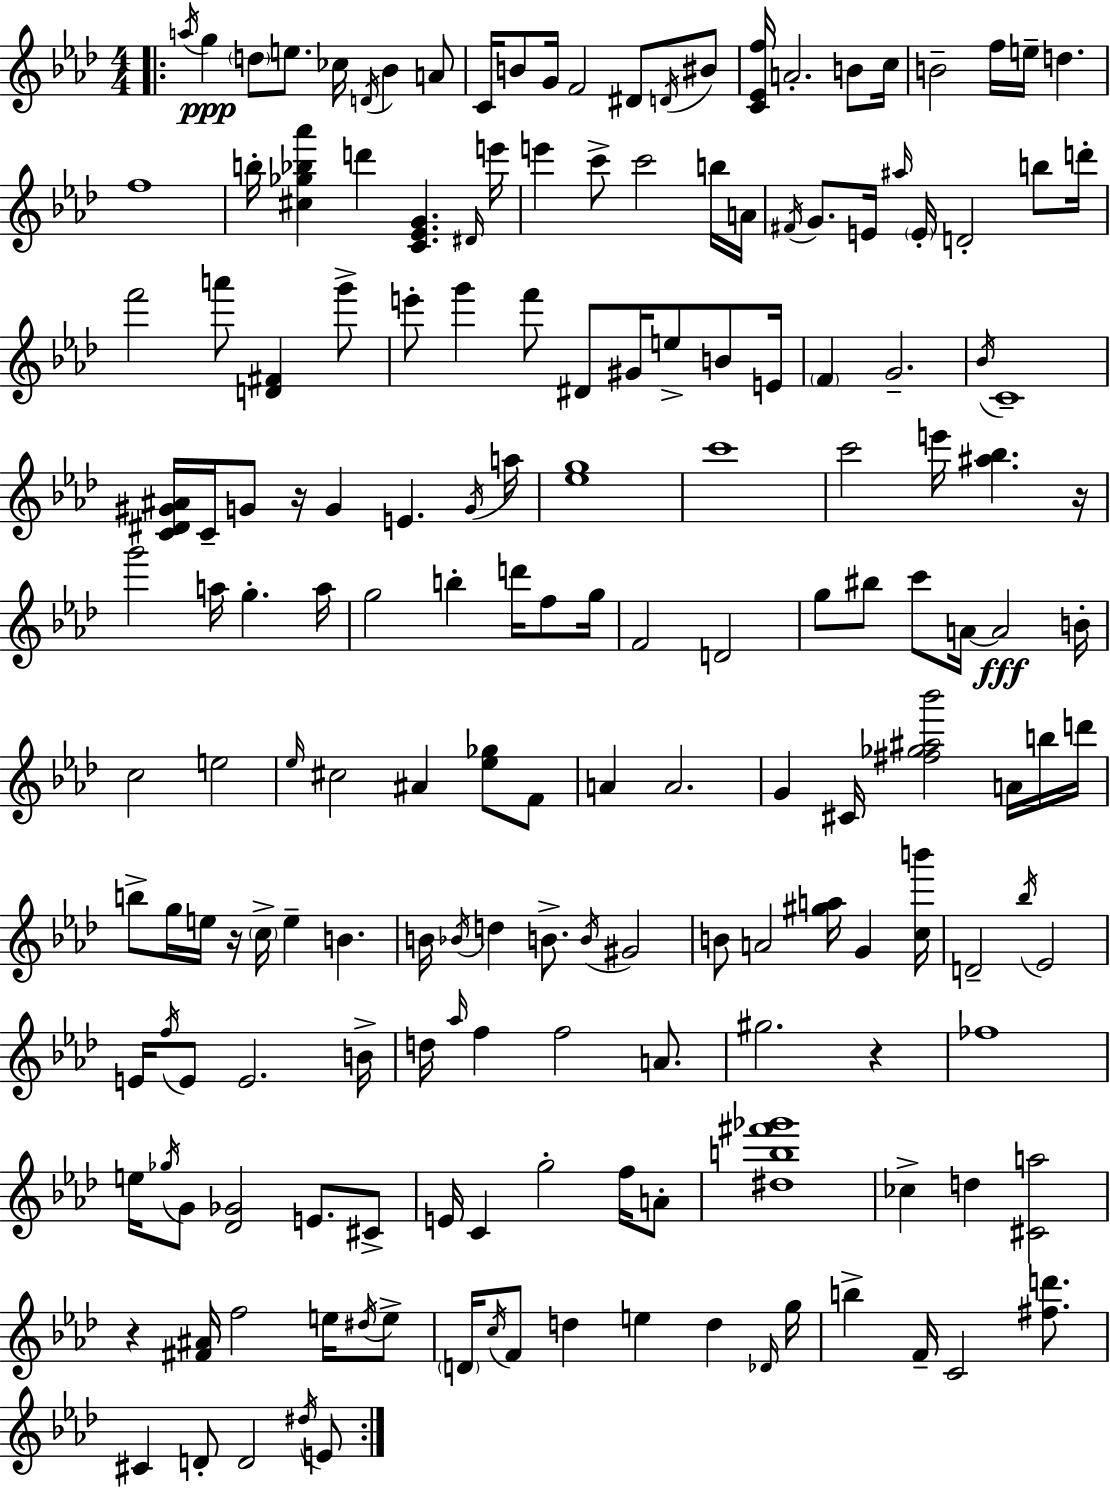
{A5/s} G5/q D5/e E5/e. Cb5/s {D4/s} Bb4/q A4/e C4/s B4/e G4/s F4/h D#4/e {D4/s} B#4/e [C4,Eb4,F5]/s A4/h. B4/e C5/s B4/h F5/s E5/s D5/q. F5/w B5/s [C#5,Gb5,Bb5,Ab6]/q D6/q [C4,Eb4,G4]/q. {D#4/s} E6/s E6/q C6/e C6/h B5/s A4/s {F#4/s} G4/e. E4/s {A#5/s} E4/s D4/h B5/e D6/s F6/h A6/e [D4,F#4]/q G6/e E6/e G6/q F6/e D#4/e G#4/s E5/e B4/e E4/s F4/q G4/h. {Bb4/s} C4/w [C4,D#4,G#4,A#4]/s C4/s G4/e R/s G4/q E4/q. {G4/s} A5/s [Eb5,G5]/w C6/w C6/h E6/s [A#5,Bb5]/q. R/s G6/h A5/s G5/q. A5/s G5/h B5/q D6/s F5/e G5/s F4/h D4/h G5/e B#5/e C6/e A4/s A4/h B4/s C5/h E5/h {Eb5/s} C#5/h A#4/q [Eb5,Gb5]/e F4/e A4/q A4/h. G4/q C#4/s [F#5,Gb5,A#5,Bb6]/h A4/s B5/s D6/s B5/e G5/s E5/s R/s C5/s E5/q B4/q. B4/s {Bb4/s} D5/q B4/e. {B4/s} G#4/h B4/e A4/h [G#5,A5]/s G4/q [C5,B6]/s D4/h {Bb5/s} Eb4/h E4/s {F5/s} E4/e E4/h. B4/s D5/s {Ab5/s} F5/q F5/h A4/e. G#5/h. R/q Fb5/w E5/s {Gb5/s} G4/e [Db4,Gb4]/h E4/e. C#4/e E4/s C4/q G5/h F5/s A4/e [D#5,B5,F#6,Gb6]/w Cb5/q D5/q [C#4,A5]/h R/q [F#4,A#4]/s F5/h E5/s {D#5/s} E5/e D4/s {C5/s} F4/e D5/q E5/q D5/q {Db4/s} G5/s B5/q F4/s C4/h [F#5,D6]/e. C#4/q D4/e D4/h {D#5/s} E4/e